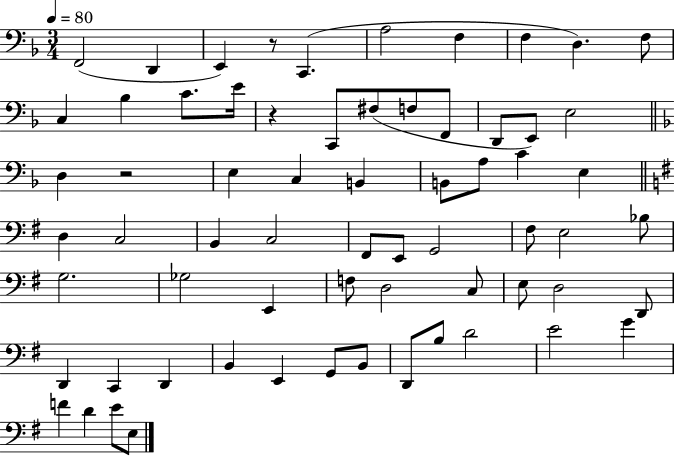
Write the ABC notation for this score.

X:1
T:
M:3/4
L:1/8
Q:1/4=80
K:F clef=bass
(F,,4 D,,2 | E,,2) z (C,,3 | A,4 F,2 | F,2 D,3) F, |
C,2 B,2 C3/2 E/2 | z2 C,, (^F, =F, =F,, | D,, E,,) E,4 ||
K:F clef=bass
D,2 z4 | E,2 C,2 =B,,2 | =B,, A, C2 E,2 ||
K:Em clef=bass
D,2 C,4 | B,,2 C,4 | F,, E,, G,,4 | F, E,4 _B, |
G,6 | _G,4 E,,2 | =F, D,4 C, | E, D,4 D,, |
D,,2 C,,2 D,,2 | B,,2 E,,2 G,, B,, | D,, B, D4 | E4 G2 |
=F2 D2 E E, |]